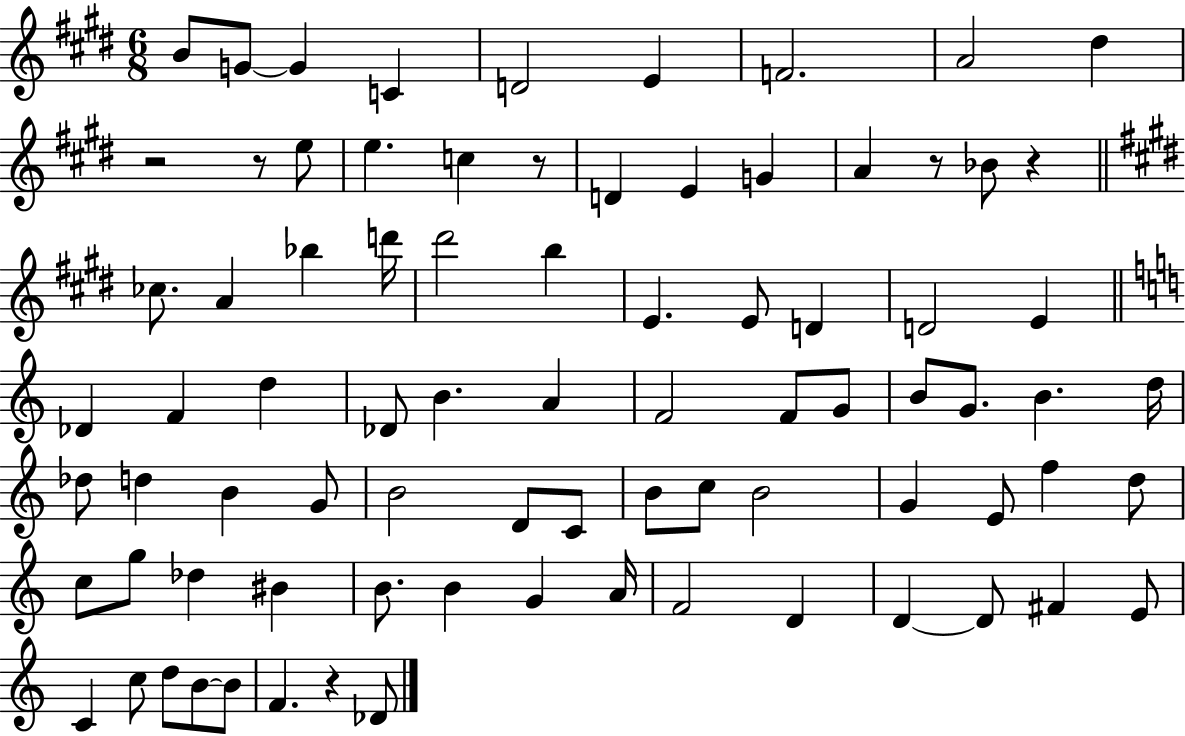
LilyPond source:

{
  \clef treble
  \numericTimeSignature
  \time 6/8
  \key e \major
  b'8 g'8~ g'4 c'4 | d'2 e'4 | f'2. | a'2 dis''4 | \break r2 r8 e''8 | e''4. c''4 r8 | d'4 e'4 g'4 | a'4 r8 bes'8 r4 | \break \bar "||" \break \key e \major ces''8. a'4 bes''4 d'''16 | dis'''2 b''4 | e'4. e'8 d'4 | d'2 e'4 | \break \bar "||" \break \key a \minor des'4 f'4 d''4 | des'8 b'4. a'4 | f'2 f'8 g'8 | b'8 g'8. b'4. d''16 | \break des''8 d''4 b'4 g'8 | b'2 d'8 c'8 | b'8 c''8 b'2 | g'4 e'8 f''4 d''8 | \break c''8 g''8 des''4 bis'4 | b'8. b'4 g'4 a'16 | f'2 d'4 | d'4~ d'8 fis'4 e'8 | \break c'4 c''8 d''8 b'8~ b'8 | f'4. r4 des'8 | \bar "|."
}